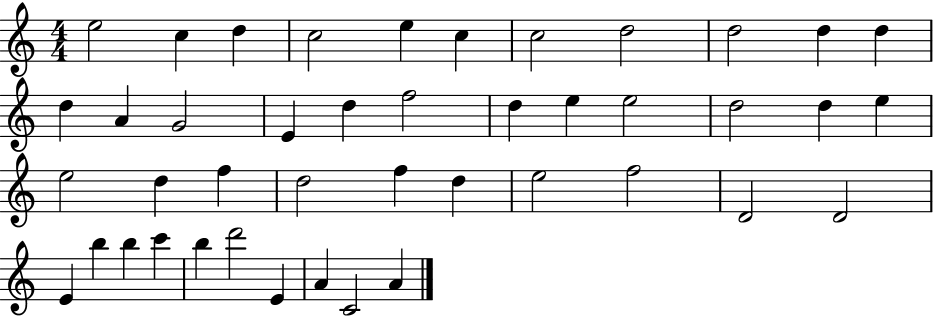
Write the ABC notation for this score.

X:1
T:
M:4/4
L:1/8
K:C
e4 c2 d2 | c4 e2 c2 | c4 d4 | d4 d2 d2 |
d2 A2 G4 | E2 d2 f4 | d2 e2 e4 | d4 d2 e2 |
e4 d2 f2 | d4 f2 d2 | e4 f4 | D4 D4 |
E2 b2 b2 c'2 | b2 d'4 E2 | A2 C4 A2 |]